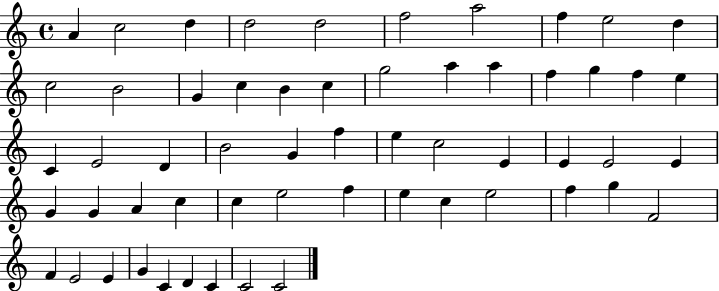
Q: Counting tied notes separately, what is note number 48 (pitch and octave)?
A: F4